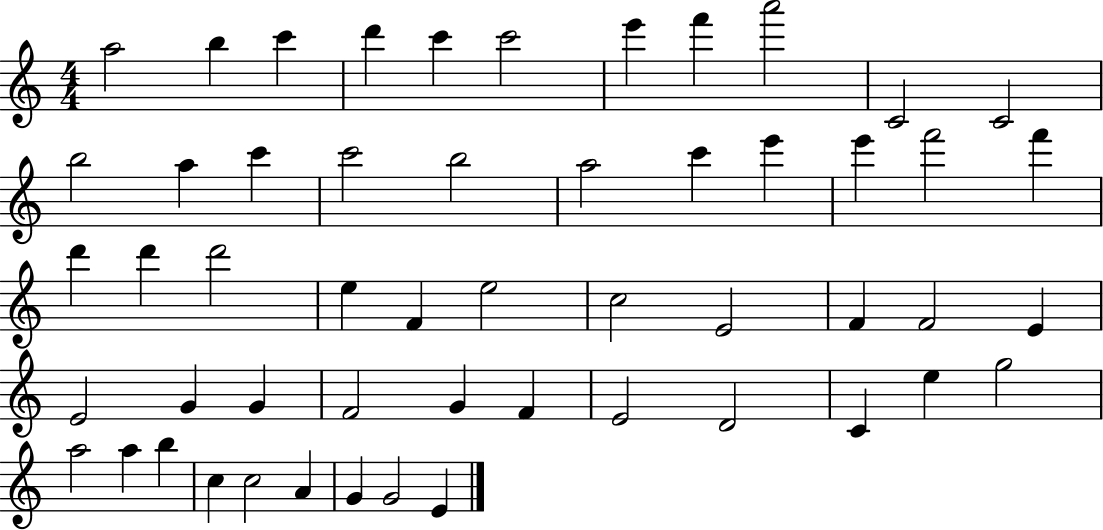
A5/h B5/q C6/q D6/q C6/q C6/h E6/q F6/q A6/h C4/h C4/h B5/h A5/q C6/q C6/h B5/h A5/h C6/q E6/q E6/q F6/h F6/q D6/q D6/q D6/h E5/q F4/q E5/h C5/h E4/h F4/q F4/h E4/q E4/h G4/q G4/q F4/h G4/q F4/q E4/h D4/h C4/q E5/q G5/h A5/h A5/q B5/q C5/q C5/h A4/q G4/q G4/h E4/q